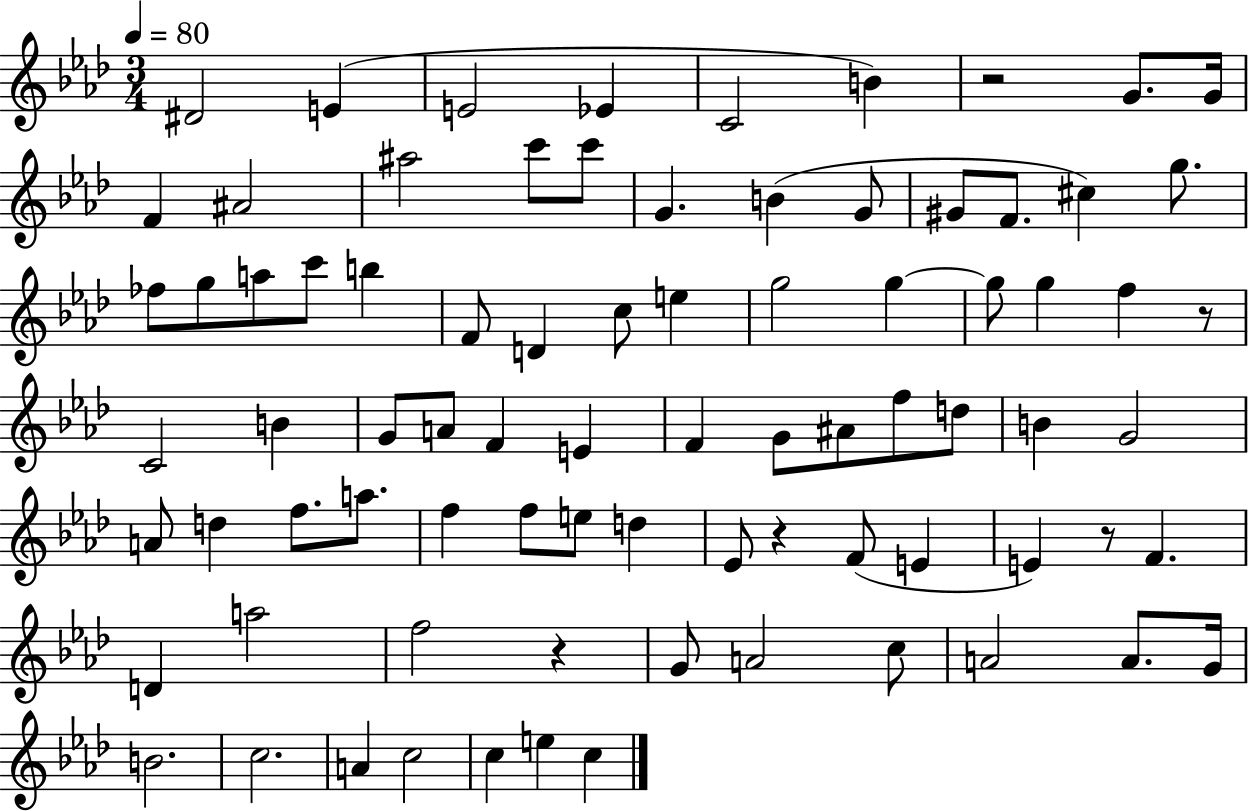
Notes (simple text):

D#4/h E4/q E4/h Eb4/q C4/h B4/q R/h G4/e. G4/s F4/q A#4/h A#5/h C6/e C6/e G4/q. B4/q G4/e G#4/e F4/e. C#5/q G5/e. Fb5/e G5/e A5/e C6/e B5/q F4/e D4/q C5/e E5/q G5/h G5/q G5/e G5/q F5/q R/e C4/h B4/q G4/e A4/e F4/q E4/q F4/q G4/e A#4/e F5/e D5/e B4/q G4/h A4/e D5/q F5/e. A5/e. F5/q F5/e E5/e D5/q Eb4/e R/q F4/e E4/q E4/q R/e F4/q. D4/q A5/h F5/h R/q G4/e A4/h C5/e A4/h A4/e. G4/s B4/h. C5/h. A4/q C5/h C5/q E5/q C5/q